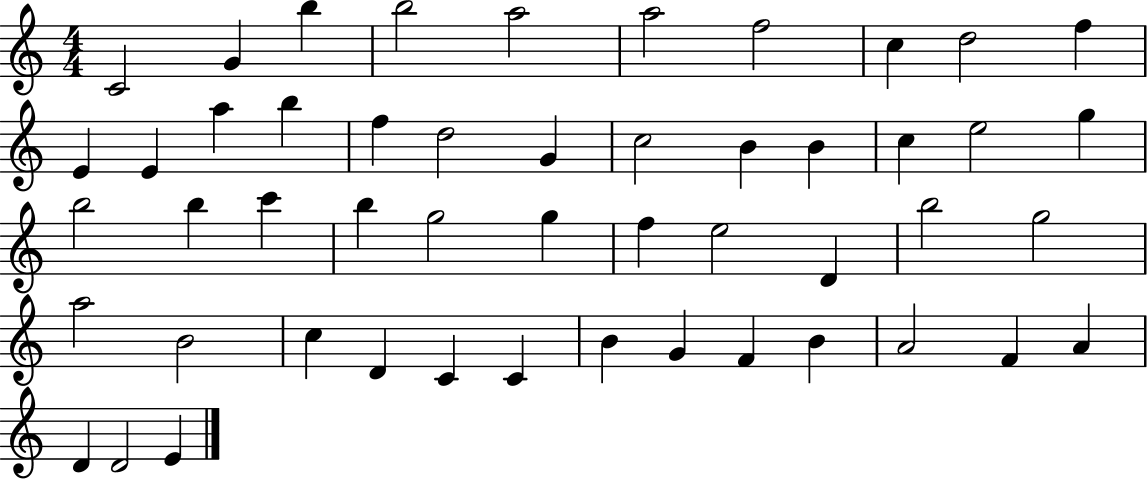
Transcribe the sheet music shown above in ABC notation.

X:1
T:
M:4/4
L:1/8
K:C
C4 G2 b2 | b4 a4 | a4 f4 | c2 d4 f2 |
E2 E2 a2 b2 | f2 d4 G2 | c4 B2 B2 | c2 e4 g2 |
b4 b2 c'2 | b2 g4 g2 | f2 e4 D2 | b4 g4 |
a4 B4 | c2 D2 C2 C2 | B2 G2 F2 B2 | A4 F2 A2 |
D2 D4 E2 |]